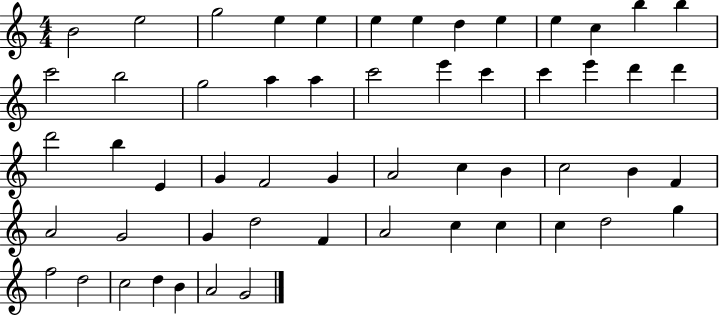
B4/h E5/h G5/h E5/q E5/q E5/q E5/q D5/q E5/q E5/q C5/q B5/q B5/q C6/h B5/h G5/h A5/q A5/q C6/h E6/q C6/q C6/q E6/q D6/q D6/q D6/h B5/q E4/q G4/q F4/h G4/q A4/h C5/q B4/q C5/h B4/q F4/q A4/h G4/h G4/q D5/h F4/q A4/h C5/q C5/q C5/q D5/h G5/q F5/h D5/h C5/h D5/q B4/q A4/h G4/h